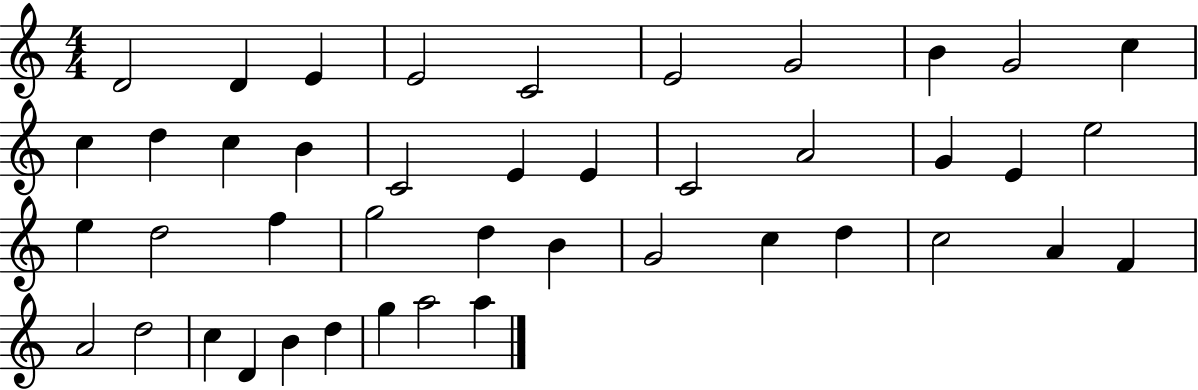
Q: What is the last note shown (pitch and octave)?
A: A5